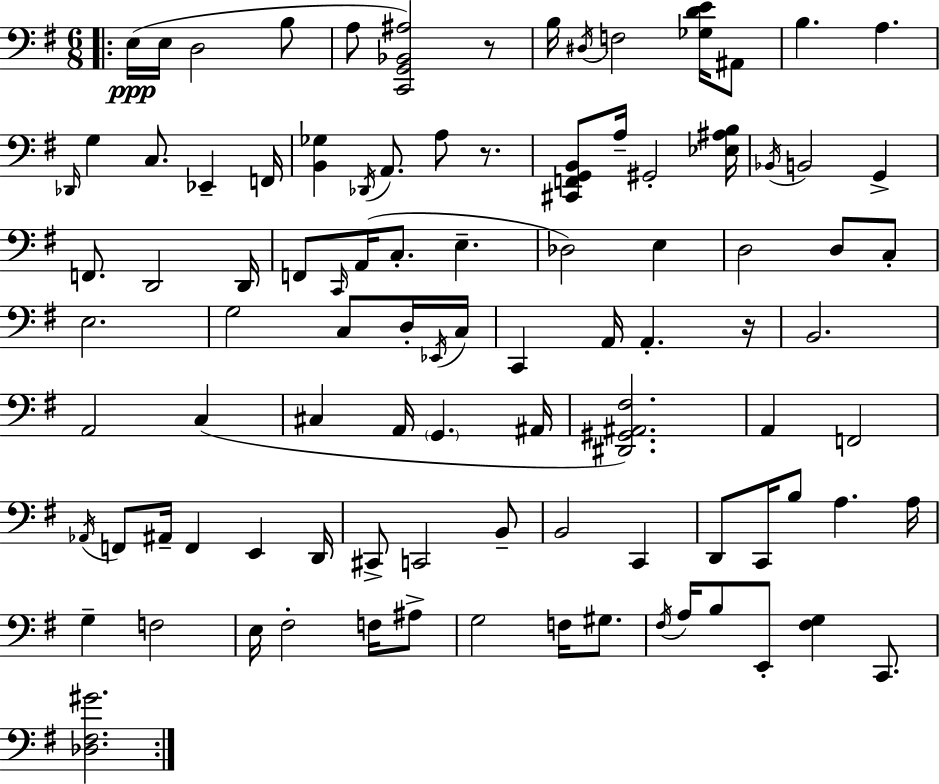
X:1
T:
M:6/8
L:1/8
K:Em clef=bass
|: (!ppp!E,/2 E,/2 D,4 B, | A, [C,,G,,_B,,^A,]4) z | B,/2 {/^D,/2} =F,4 [_G,=DE]/2 ^A,, | B,3 A,3 |
{_D,,/2} G,2 C,3/2 !tenuto!_E,,2 =F,,/2 | [B,,_G,]2 {/_D,,/2} A,,3/2 A, z3/2 | [^C,,=F,,G,,B,,] !tenuto!A,/2 .^G,,4 [_E,^A,B,]/2 | {/_B,,/2} =B,,4 !accent!G,,2 |
=F,,3/2 D,,4 D,,/2 | =F,, {C,,/2} (A,,/2 .C,3/2 !tenuto!E,3 | _D,4) E,2 | D,4 D, .C, |
E,6 | G,4 C, .D,/2 {/_E,,/2} C,/2 | C,,2 A,,/2 .A,,3 z/2 | B,,6 |
A,,4 (C,2 | ^C,2 A,,/2 G,,3 ^A,,/2 | [^D,,^G,,^A,,F,]6) | A,,2 =F,,4 |
{/_A,,/2} =F,, !tenuto!^A,,/2 =F,,2 E,,2 D,,/2 | !accent!^C,, =C,,4 !tenuto!B,, | B,,4 C,,2 | D,, C,,/2 B, A,3 A,/2 |
!tenuto!G,2 =F,4 | E,/2 .F,4 =F,/2 !accent!^A, | G,4 =F,/2 ^G,3/2 | {/F,/2} A,/2 B, .E,, [F,G,]2 C,,3/2 |
[_D,F,^G]6 :|